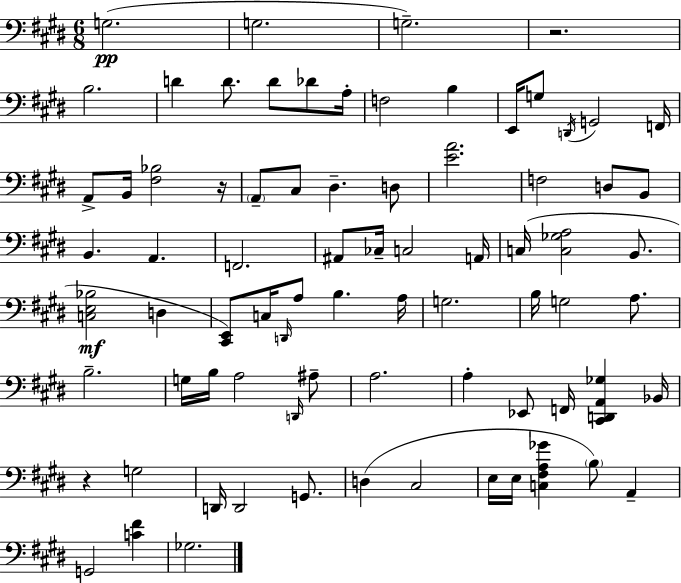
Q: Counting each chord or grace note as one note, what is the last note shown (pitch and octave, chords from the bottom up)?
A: Gb3